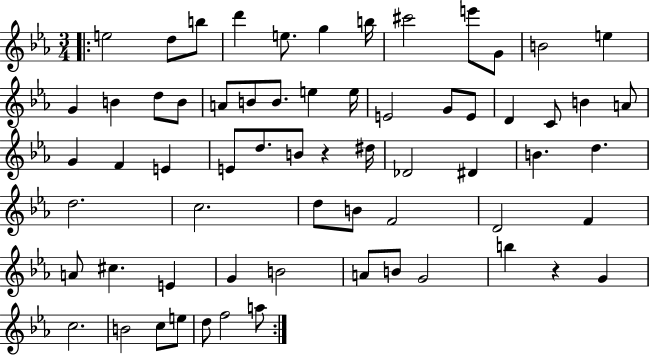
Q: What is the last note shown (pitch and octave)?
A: A5